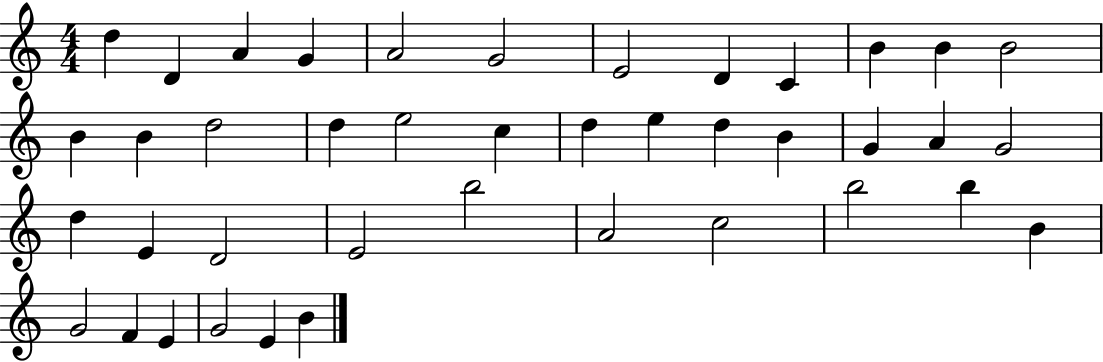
D5/q D4/q A4/q G4/q A4/h G4/h E4/h D4/q C4/q B4/q B4/q B4/h B4/q B4/q D5/h D5/q E5/h C5/q D5/q E5/q D5/q B4/q G4/q A4/q G4/h D5/q E4/q D4/h E4/h B5/h A4/h C5/h B5/h B5/q B4/q G4/h F4/q E4/q G4/h E4/q B4/q